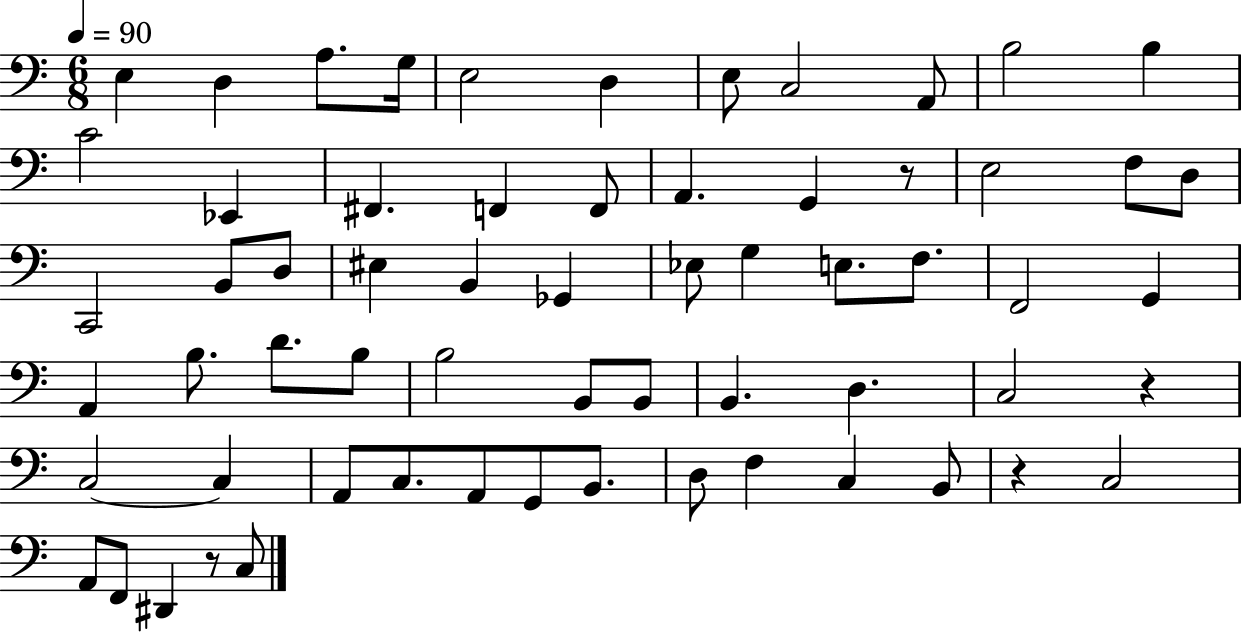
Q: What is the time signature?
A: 6/8